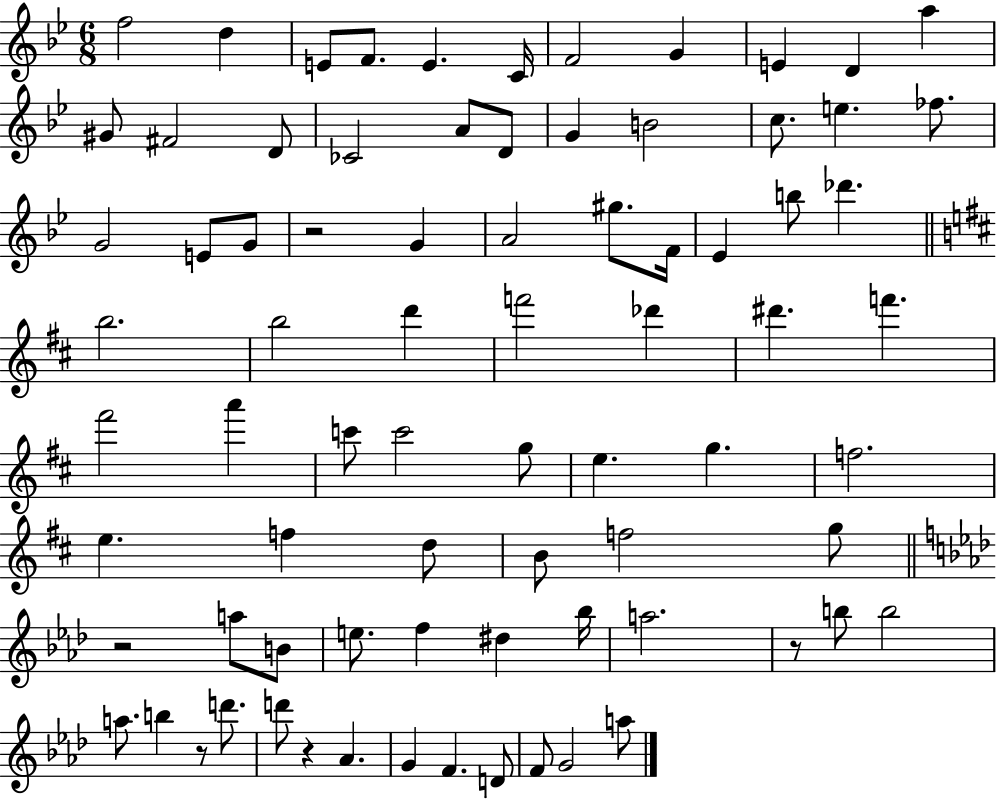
{
  \clef treble
  \numericTimeSignature
  \time 6/8
  \key bes \major
  f''2 d''4 | e'8 f'8. e'4. c'16 | f'2 g'4 | e'4 d'4 a''4 | \break gis'8 fis'2 d'8 | ces'2 a'8 d'8 | g'4 b'2 | c''8. e''4. fes''8. | \break g'2 e'8 g'8 | r2 g'4 | a'2 gis''8. f'16 | ees'4 b''8 des'''4. | \break \bar "||" \break \key d \major b''2. | b''2 d'''4 | f'''2 des'''4 | dis'''4. f'''4. | \break fis'''2 a'''4 | c'''8 c'''2 g''8 | e''4. g''4. | f''2. | \break e''4. f''4 d''8 | b'8 f''2 g''8 | \bar "||" \break \key aes \major r2 a''8 b'8 | e''8. f''4 dis''4 bes''16 | a''2. | r8 b''8 b''2 | \break a''8. b''4 r8 d'''8. | d'''8 r4 aes'4. | g'4 f'4. d'8 | f'8 g'2 a''8 | \break \bar "|."
}